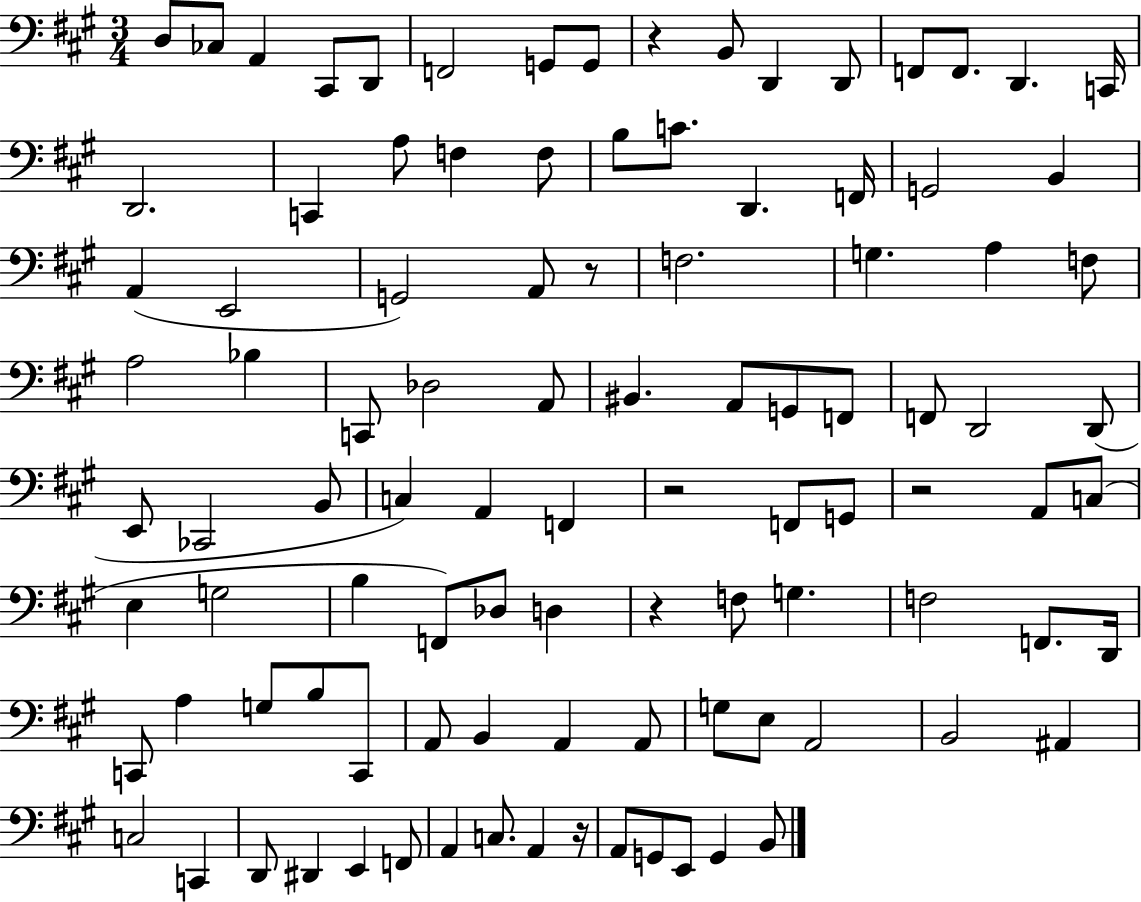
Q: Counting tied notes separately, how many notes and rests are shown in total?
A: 101